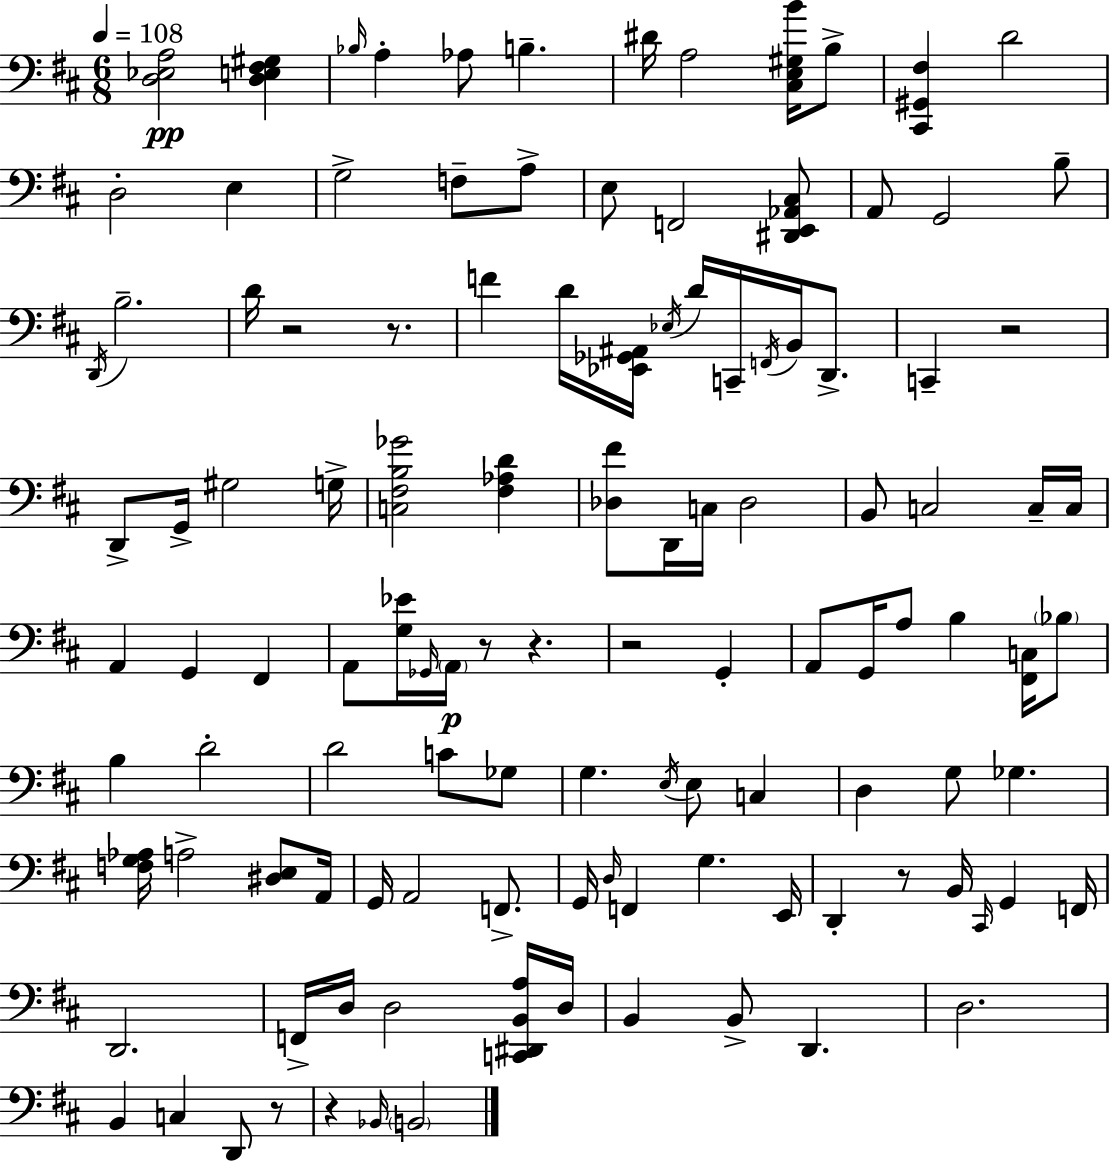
[D3,Eb3,A3]/h [D3,E3,F#3,G#3]/q {Bb3/s} A3/q Ab3/e B3/q. D#4/s A3/h [C#3,E3,G#3,B4]/s B3/e [C#2,G#2,F#3]/q D4/h D3/h E3/q G3/h F3/e A3/e E3/e F2/h [D#2,E2,Ab2,C#3]/e A2/e G2/h B3/e {D2/s} B3/h. D4/s R/h R/e. F4/q D4/s [Eb2,Gb2,A#2]/s {Eb3/s} D4/s C2/s {F2/s} B2/s D2/e. C2/q R/h D2/e G2/s G#3/h G3/s [C3,F#3,B3,Gb4]/h [F#3,Ab3,D4]/q [Db3,F#4]/e D2/s C3/s Db3/h B2/e C3/h C3/s C3/s A2/q G2/q F#2/q A2/e [G3,Eb4]/s {Gb2/s} A2/s R/e R/q. R/h G2/q A2/e G2/s A3/e B3/q [F#2,C3]/s Bb3/e B3/q D4/h D4/h C4/e Gb3/e G3/q. {E3/s} E3/e C3/q D3/q G3/e Gb3/q. [F3,G3,Ab3]/s A3/h [D#3,E3]/e A2/s G2/s A2/h F2/e. G2/s {D3/s} F2/q G3/q. E2/s D2/q R/e B2/s {C#2/s} G2/q F2/s D2/h. F2/s D3/s D3/h [C2,D#2,B2,A3]/s D3/s B2/q B2/e D2/q. D3/h. B2/q C3/q D2/e R/e R/q {Bb2/s} B2/h